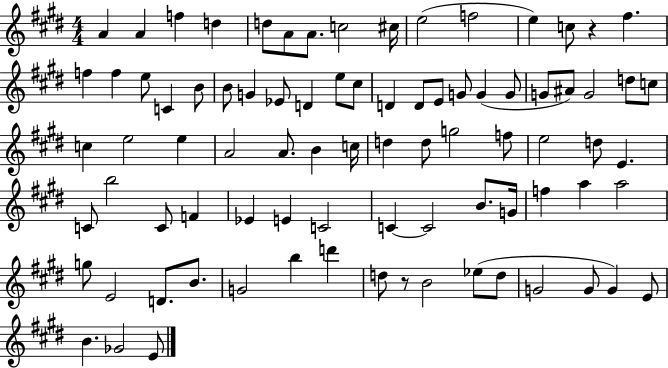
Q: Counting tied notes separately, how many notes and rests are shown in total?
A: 84